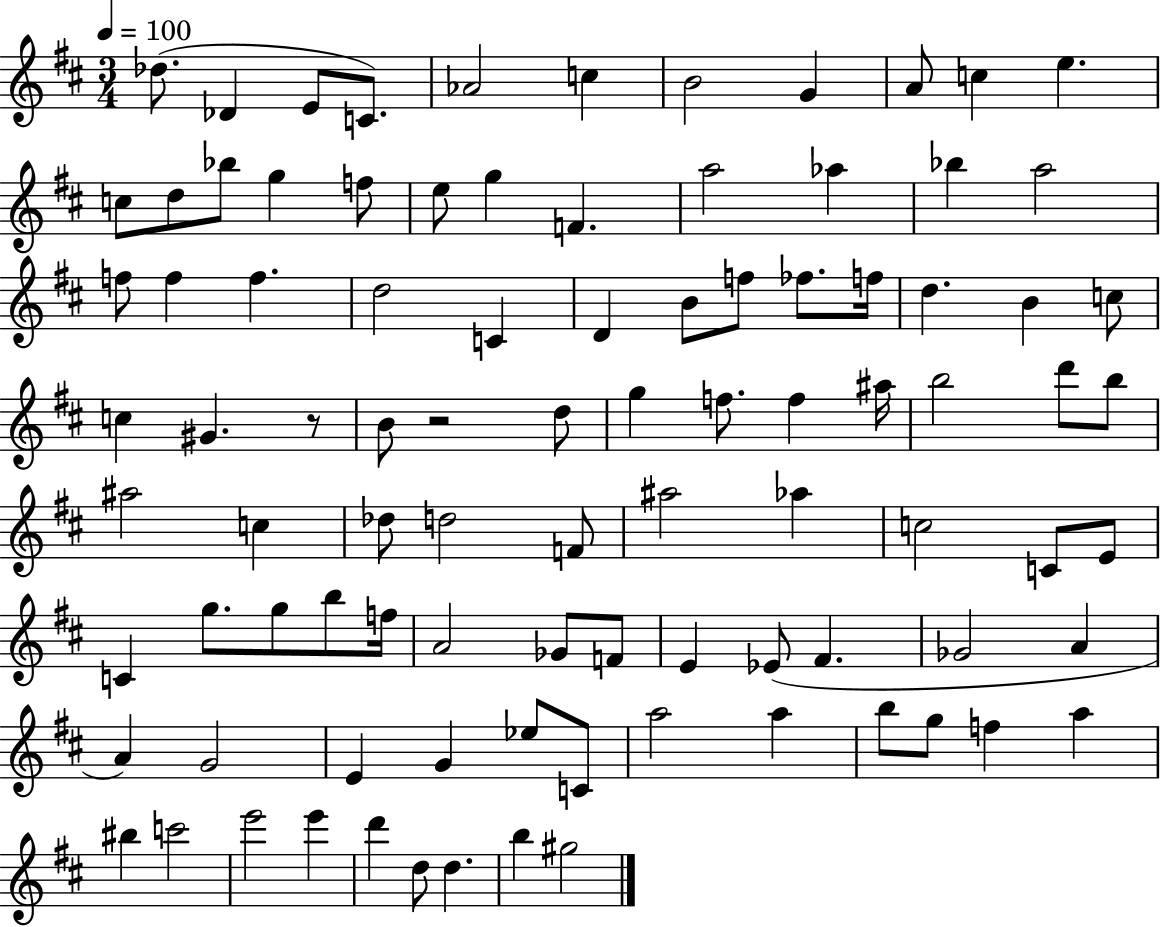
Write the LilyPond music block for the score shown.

{
  \clef treble
  \numericTimeSignature
  \time 3/4
  \key d \major
  \tempo 4 = 100
  des''8.( des'4 e'8 c'8.) | aes'2 c''4 | b'2 g'4 | a'8 c''4 e''4. | \break c''8 d''8 bes''8 g''4 f''8 | e''8 g''4 f'4. | a''2 aes''4 | bes''4 a''2 | \break f''8 f''4 f''4. | d''2 c'4 | d'4 b'8 f''8 fes''8. f''16 | d''4. b'4 c''8 | \break c''4 gis'4. r8 | b'8 r2 d''8 | g''4 f''8. f''4 ais''16 | b''2 d'''8 b''8 | \break ais''2 c''4 | des''8 d''2 f'8 | ais''2 aes''4 | c''2 c'8 e'8 | \break c'4 g''8. g''8 b''8 f''16 | a'2 ges'8 f'8 | e'4 ees'8( fis'4. | ges'2 a'4 | \break a'4) g'2 | e'4 g'4 ees''8 c'8 | a''2 a''4 | b''8 g''8 f''4 a''4 | \break bis''4 c'''2 | e'''2 e'''4 | d'''4 d''8 d''4. | b''4 gis''2 | \break \bar "|."
}